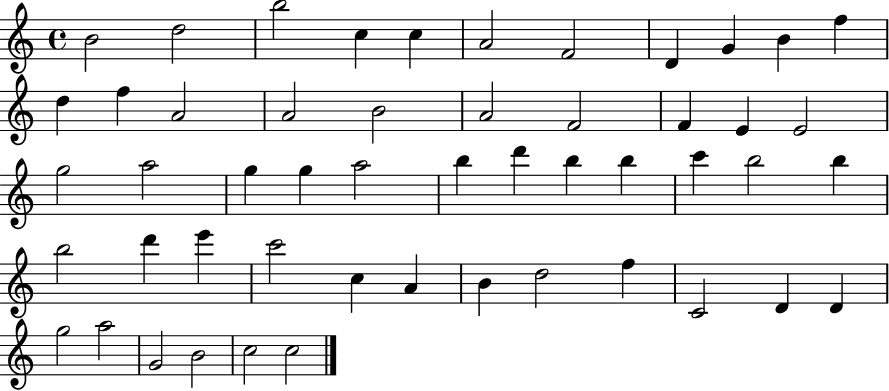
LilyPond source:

{
  \clef treble
  \time 4/4
  \defaultTimeSignature
  \key c \major
  b'2 d''2 | b''2 c''4 c''4 | a'2 f'2 | d'4 g'4 b'4 f''4 | \break d''4 f''4 a'2 | a'2 b'2 | a'2 f'2 | f'4 e'4 e'2 | \break g''2 a''2 | g''4 g''4 a''2 | b''4 d'''4 b''4 b''4 | c'''4 b''2 b''4 | \break b''2 d'''4 e'''4 | c'''2 c''4 a'4 | b'4 d''2 f''4 | c'2 d'4 d'4 | \break g''2 a''2 | g'2 b'2 | c''2 c''2 | \bar "|."
}